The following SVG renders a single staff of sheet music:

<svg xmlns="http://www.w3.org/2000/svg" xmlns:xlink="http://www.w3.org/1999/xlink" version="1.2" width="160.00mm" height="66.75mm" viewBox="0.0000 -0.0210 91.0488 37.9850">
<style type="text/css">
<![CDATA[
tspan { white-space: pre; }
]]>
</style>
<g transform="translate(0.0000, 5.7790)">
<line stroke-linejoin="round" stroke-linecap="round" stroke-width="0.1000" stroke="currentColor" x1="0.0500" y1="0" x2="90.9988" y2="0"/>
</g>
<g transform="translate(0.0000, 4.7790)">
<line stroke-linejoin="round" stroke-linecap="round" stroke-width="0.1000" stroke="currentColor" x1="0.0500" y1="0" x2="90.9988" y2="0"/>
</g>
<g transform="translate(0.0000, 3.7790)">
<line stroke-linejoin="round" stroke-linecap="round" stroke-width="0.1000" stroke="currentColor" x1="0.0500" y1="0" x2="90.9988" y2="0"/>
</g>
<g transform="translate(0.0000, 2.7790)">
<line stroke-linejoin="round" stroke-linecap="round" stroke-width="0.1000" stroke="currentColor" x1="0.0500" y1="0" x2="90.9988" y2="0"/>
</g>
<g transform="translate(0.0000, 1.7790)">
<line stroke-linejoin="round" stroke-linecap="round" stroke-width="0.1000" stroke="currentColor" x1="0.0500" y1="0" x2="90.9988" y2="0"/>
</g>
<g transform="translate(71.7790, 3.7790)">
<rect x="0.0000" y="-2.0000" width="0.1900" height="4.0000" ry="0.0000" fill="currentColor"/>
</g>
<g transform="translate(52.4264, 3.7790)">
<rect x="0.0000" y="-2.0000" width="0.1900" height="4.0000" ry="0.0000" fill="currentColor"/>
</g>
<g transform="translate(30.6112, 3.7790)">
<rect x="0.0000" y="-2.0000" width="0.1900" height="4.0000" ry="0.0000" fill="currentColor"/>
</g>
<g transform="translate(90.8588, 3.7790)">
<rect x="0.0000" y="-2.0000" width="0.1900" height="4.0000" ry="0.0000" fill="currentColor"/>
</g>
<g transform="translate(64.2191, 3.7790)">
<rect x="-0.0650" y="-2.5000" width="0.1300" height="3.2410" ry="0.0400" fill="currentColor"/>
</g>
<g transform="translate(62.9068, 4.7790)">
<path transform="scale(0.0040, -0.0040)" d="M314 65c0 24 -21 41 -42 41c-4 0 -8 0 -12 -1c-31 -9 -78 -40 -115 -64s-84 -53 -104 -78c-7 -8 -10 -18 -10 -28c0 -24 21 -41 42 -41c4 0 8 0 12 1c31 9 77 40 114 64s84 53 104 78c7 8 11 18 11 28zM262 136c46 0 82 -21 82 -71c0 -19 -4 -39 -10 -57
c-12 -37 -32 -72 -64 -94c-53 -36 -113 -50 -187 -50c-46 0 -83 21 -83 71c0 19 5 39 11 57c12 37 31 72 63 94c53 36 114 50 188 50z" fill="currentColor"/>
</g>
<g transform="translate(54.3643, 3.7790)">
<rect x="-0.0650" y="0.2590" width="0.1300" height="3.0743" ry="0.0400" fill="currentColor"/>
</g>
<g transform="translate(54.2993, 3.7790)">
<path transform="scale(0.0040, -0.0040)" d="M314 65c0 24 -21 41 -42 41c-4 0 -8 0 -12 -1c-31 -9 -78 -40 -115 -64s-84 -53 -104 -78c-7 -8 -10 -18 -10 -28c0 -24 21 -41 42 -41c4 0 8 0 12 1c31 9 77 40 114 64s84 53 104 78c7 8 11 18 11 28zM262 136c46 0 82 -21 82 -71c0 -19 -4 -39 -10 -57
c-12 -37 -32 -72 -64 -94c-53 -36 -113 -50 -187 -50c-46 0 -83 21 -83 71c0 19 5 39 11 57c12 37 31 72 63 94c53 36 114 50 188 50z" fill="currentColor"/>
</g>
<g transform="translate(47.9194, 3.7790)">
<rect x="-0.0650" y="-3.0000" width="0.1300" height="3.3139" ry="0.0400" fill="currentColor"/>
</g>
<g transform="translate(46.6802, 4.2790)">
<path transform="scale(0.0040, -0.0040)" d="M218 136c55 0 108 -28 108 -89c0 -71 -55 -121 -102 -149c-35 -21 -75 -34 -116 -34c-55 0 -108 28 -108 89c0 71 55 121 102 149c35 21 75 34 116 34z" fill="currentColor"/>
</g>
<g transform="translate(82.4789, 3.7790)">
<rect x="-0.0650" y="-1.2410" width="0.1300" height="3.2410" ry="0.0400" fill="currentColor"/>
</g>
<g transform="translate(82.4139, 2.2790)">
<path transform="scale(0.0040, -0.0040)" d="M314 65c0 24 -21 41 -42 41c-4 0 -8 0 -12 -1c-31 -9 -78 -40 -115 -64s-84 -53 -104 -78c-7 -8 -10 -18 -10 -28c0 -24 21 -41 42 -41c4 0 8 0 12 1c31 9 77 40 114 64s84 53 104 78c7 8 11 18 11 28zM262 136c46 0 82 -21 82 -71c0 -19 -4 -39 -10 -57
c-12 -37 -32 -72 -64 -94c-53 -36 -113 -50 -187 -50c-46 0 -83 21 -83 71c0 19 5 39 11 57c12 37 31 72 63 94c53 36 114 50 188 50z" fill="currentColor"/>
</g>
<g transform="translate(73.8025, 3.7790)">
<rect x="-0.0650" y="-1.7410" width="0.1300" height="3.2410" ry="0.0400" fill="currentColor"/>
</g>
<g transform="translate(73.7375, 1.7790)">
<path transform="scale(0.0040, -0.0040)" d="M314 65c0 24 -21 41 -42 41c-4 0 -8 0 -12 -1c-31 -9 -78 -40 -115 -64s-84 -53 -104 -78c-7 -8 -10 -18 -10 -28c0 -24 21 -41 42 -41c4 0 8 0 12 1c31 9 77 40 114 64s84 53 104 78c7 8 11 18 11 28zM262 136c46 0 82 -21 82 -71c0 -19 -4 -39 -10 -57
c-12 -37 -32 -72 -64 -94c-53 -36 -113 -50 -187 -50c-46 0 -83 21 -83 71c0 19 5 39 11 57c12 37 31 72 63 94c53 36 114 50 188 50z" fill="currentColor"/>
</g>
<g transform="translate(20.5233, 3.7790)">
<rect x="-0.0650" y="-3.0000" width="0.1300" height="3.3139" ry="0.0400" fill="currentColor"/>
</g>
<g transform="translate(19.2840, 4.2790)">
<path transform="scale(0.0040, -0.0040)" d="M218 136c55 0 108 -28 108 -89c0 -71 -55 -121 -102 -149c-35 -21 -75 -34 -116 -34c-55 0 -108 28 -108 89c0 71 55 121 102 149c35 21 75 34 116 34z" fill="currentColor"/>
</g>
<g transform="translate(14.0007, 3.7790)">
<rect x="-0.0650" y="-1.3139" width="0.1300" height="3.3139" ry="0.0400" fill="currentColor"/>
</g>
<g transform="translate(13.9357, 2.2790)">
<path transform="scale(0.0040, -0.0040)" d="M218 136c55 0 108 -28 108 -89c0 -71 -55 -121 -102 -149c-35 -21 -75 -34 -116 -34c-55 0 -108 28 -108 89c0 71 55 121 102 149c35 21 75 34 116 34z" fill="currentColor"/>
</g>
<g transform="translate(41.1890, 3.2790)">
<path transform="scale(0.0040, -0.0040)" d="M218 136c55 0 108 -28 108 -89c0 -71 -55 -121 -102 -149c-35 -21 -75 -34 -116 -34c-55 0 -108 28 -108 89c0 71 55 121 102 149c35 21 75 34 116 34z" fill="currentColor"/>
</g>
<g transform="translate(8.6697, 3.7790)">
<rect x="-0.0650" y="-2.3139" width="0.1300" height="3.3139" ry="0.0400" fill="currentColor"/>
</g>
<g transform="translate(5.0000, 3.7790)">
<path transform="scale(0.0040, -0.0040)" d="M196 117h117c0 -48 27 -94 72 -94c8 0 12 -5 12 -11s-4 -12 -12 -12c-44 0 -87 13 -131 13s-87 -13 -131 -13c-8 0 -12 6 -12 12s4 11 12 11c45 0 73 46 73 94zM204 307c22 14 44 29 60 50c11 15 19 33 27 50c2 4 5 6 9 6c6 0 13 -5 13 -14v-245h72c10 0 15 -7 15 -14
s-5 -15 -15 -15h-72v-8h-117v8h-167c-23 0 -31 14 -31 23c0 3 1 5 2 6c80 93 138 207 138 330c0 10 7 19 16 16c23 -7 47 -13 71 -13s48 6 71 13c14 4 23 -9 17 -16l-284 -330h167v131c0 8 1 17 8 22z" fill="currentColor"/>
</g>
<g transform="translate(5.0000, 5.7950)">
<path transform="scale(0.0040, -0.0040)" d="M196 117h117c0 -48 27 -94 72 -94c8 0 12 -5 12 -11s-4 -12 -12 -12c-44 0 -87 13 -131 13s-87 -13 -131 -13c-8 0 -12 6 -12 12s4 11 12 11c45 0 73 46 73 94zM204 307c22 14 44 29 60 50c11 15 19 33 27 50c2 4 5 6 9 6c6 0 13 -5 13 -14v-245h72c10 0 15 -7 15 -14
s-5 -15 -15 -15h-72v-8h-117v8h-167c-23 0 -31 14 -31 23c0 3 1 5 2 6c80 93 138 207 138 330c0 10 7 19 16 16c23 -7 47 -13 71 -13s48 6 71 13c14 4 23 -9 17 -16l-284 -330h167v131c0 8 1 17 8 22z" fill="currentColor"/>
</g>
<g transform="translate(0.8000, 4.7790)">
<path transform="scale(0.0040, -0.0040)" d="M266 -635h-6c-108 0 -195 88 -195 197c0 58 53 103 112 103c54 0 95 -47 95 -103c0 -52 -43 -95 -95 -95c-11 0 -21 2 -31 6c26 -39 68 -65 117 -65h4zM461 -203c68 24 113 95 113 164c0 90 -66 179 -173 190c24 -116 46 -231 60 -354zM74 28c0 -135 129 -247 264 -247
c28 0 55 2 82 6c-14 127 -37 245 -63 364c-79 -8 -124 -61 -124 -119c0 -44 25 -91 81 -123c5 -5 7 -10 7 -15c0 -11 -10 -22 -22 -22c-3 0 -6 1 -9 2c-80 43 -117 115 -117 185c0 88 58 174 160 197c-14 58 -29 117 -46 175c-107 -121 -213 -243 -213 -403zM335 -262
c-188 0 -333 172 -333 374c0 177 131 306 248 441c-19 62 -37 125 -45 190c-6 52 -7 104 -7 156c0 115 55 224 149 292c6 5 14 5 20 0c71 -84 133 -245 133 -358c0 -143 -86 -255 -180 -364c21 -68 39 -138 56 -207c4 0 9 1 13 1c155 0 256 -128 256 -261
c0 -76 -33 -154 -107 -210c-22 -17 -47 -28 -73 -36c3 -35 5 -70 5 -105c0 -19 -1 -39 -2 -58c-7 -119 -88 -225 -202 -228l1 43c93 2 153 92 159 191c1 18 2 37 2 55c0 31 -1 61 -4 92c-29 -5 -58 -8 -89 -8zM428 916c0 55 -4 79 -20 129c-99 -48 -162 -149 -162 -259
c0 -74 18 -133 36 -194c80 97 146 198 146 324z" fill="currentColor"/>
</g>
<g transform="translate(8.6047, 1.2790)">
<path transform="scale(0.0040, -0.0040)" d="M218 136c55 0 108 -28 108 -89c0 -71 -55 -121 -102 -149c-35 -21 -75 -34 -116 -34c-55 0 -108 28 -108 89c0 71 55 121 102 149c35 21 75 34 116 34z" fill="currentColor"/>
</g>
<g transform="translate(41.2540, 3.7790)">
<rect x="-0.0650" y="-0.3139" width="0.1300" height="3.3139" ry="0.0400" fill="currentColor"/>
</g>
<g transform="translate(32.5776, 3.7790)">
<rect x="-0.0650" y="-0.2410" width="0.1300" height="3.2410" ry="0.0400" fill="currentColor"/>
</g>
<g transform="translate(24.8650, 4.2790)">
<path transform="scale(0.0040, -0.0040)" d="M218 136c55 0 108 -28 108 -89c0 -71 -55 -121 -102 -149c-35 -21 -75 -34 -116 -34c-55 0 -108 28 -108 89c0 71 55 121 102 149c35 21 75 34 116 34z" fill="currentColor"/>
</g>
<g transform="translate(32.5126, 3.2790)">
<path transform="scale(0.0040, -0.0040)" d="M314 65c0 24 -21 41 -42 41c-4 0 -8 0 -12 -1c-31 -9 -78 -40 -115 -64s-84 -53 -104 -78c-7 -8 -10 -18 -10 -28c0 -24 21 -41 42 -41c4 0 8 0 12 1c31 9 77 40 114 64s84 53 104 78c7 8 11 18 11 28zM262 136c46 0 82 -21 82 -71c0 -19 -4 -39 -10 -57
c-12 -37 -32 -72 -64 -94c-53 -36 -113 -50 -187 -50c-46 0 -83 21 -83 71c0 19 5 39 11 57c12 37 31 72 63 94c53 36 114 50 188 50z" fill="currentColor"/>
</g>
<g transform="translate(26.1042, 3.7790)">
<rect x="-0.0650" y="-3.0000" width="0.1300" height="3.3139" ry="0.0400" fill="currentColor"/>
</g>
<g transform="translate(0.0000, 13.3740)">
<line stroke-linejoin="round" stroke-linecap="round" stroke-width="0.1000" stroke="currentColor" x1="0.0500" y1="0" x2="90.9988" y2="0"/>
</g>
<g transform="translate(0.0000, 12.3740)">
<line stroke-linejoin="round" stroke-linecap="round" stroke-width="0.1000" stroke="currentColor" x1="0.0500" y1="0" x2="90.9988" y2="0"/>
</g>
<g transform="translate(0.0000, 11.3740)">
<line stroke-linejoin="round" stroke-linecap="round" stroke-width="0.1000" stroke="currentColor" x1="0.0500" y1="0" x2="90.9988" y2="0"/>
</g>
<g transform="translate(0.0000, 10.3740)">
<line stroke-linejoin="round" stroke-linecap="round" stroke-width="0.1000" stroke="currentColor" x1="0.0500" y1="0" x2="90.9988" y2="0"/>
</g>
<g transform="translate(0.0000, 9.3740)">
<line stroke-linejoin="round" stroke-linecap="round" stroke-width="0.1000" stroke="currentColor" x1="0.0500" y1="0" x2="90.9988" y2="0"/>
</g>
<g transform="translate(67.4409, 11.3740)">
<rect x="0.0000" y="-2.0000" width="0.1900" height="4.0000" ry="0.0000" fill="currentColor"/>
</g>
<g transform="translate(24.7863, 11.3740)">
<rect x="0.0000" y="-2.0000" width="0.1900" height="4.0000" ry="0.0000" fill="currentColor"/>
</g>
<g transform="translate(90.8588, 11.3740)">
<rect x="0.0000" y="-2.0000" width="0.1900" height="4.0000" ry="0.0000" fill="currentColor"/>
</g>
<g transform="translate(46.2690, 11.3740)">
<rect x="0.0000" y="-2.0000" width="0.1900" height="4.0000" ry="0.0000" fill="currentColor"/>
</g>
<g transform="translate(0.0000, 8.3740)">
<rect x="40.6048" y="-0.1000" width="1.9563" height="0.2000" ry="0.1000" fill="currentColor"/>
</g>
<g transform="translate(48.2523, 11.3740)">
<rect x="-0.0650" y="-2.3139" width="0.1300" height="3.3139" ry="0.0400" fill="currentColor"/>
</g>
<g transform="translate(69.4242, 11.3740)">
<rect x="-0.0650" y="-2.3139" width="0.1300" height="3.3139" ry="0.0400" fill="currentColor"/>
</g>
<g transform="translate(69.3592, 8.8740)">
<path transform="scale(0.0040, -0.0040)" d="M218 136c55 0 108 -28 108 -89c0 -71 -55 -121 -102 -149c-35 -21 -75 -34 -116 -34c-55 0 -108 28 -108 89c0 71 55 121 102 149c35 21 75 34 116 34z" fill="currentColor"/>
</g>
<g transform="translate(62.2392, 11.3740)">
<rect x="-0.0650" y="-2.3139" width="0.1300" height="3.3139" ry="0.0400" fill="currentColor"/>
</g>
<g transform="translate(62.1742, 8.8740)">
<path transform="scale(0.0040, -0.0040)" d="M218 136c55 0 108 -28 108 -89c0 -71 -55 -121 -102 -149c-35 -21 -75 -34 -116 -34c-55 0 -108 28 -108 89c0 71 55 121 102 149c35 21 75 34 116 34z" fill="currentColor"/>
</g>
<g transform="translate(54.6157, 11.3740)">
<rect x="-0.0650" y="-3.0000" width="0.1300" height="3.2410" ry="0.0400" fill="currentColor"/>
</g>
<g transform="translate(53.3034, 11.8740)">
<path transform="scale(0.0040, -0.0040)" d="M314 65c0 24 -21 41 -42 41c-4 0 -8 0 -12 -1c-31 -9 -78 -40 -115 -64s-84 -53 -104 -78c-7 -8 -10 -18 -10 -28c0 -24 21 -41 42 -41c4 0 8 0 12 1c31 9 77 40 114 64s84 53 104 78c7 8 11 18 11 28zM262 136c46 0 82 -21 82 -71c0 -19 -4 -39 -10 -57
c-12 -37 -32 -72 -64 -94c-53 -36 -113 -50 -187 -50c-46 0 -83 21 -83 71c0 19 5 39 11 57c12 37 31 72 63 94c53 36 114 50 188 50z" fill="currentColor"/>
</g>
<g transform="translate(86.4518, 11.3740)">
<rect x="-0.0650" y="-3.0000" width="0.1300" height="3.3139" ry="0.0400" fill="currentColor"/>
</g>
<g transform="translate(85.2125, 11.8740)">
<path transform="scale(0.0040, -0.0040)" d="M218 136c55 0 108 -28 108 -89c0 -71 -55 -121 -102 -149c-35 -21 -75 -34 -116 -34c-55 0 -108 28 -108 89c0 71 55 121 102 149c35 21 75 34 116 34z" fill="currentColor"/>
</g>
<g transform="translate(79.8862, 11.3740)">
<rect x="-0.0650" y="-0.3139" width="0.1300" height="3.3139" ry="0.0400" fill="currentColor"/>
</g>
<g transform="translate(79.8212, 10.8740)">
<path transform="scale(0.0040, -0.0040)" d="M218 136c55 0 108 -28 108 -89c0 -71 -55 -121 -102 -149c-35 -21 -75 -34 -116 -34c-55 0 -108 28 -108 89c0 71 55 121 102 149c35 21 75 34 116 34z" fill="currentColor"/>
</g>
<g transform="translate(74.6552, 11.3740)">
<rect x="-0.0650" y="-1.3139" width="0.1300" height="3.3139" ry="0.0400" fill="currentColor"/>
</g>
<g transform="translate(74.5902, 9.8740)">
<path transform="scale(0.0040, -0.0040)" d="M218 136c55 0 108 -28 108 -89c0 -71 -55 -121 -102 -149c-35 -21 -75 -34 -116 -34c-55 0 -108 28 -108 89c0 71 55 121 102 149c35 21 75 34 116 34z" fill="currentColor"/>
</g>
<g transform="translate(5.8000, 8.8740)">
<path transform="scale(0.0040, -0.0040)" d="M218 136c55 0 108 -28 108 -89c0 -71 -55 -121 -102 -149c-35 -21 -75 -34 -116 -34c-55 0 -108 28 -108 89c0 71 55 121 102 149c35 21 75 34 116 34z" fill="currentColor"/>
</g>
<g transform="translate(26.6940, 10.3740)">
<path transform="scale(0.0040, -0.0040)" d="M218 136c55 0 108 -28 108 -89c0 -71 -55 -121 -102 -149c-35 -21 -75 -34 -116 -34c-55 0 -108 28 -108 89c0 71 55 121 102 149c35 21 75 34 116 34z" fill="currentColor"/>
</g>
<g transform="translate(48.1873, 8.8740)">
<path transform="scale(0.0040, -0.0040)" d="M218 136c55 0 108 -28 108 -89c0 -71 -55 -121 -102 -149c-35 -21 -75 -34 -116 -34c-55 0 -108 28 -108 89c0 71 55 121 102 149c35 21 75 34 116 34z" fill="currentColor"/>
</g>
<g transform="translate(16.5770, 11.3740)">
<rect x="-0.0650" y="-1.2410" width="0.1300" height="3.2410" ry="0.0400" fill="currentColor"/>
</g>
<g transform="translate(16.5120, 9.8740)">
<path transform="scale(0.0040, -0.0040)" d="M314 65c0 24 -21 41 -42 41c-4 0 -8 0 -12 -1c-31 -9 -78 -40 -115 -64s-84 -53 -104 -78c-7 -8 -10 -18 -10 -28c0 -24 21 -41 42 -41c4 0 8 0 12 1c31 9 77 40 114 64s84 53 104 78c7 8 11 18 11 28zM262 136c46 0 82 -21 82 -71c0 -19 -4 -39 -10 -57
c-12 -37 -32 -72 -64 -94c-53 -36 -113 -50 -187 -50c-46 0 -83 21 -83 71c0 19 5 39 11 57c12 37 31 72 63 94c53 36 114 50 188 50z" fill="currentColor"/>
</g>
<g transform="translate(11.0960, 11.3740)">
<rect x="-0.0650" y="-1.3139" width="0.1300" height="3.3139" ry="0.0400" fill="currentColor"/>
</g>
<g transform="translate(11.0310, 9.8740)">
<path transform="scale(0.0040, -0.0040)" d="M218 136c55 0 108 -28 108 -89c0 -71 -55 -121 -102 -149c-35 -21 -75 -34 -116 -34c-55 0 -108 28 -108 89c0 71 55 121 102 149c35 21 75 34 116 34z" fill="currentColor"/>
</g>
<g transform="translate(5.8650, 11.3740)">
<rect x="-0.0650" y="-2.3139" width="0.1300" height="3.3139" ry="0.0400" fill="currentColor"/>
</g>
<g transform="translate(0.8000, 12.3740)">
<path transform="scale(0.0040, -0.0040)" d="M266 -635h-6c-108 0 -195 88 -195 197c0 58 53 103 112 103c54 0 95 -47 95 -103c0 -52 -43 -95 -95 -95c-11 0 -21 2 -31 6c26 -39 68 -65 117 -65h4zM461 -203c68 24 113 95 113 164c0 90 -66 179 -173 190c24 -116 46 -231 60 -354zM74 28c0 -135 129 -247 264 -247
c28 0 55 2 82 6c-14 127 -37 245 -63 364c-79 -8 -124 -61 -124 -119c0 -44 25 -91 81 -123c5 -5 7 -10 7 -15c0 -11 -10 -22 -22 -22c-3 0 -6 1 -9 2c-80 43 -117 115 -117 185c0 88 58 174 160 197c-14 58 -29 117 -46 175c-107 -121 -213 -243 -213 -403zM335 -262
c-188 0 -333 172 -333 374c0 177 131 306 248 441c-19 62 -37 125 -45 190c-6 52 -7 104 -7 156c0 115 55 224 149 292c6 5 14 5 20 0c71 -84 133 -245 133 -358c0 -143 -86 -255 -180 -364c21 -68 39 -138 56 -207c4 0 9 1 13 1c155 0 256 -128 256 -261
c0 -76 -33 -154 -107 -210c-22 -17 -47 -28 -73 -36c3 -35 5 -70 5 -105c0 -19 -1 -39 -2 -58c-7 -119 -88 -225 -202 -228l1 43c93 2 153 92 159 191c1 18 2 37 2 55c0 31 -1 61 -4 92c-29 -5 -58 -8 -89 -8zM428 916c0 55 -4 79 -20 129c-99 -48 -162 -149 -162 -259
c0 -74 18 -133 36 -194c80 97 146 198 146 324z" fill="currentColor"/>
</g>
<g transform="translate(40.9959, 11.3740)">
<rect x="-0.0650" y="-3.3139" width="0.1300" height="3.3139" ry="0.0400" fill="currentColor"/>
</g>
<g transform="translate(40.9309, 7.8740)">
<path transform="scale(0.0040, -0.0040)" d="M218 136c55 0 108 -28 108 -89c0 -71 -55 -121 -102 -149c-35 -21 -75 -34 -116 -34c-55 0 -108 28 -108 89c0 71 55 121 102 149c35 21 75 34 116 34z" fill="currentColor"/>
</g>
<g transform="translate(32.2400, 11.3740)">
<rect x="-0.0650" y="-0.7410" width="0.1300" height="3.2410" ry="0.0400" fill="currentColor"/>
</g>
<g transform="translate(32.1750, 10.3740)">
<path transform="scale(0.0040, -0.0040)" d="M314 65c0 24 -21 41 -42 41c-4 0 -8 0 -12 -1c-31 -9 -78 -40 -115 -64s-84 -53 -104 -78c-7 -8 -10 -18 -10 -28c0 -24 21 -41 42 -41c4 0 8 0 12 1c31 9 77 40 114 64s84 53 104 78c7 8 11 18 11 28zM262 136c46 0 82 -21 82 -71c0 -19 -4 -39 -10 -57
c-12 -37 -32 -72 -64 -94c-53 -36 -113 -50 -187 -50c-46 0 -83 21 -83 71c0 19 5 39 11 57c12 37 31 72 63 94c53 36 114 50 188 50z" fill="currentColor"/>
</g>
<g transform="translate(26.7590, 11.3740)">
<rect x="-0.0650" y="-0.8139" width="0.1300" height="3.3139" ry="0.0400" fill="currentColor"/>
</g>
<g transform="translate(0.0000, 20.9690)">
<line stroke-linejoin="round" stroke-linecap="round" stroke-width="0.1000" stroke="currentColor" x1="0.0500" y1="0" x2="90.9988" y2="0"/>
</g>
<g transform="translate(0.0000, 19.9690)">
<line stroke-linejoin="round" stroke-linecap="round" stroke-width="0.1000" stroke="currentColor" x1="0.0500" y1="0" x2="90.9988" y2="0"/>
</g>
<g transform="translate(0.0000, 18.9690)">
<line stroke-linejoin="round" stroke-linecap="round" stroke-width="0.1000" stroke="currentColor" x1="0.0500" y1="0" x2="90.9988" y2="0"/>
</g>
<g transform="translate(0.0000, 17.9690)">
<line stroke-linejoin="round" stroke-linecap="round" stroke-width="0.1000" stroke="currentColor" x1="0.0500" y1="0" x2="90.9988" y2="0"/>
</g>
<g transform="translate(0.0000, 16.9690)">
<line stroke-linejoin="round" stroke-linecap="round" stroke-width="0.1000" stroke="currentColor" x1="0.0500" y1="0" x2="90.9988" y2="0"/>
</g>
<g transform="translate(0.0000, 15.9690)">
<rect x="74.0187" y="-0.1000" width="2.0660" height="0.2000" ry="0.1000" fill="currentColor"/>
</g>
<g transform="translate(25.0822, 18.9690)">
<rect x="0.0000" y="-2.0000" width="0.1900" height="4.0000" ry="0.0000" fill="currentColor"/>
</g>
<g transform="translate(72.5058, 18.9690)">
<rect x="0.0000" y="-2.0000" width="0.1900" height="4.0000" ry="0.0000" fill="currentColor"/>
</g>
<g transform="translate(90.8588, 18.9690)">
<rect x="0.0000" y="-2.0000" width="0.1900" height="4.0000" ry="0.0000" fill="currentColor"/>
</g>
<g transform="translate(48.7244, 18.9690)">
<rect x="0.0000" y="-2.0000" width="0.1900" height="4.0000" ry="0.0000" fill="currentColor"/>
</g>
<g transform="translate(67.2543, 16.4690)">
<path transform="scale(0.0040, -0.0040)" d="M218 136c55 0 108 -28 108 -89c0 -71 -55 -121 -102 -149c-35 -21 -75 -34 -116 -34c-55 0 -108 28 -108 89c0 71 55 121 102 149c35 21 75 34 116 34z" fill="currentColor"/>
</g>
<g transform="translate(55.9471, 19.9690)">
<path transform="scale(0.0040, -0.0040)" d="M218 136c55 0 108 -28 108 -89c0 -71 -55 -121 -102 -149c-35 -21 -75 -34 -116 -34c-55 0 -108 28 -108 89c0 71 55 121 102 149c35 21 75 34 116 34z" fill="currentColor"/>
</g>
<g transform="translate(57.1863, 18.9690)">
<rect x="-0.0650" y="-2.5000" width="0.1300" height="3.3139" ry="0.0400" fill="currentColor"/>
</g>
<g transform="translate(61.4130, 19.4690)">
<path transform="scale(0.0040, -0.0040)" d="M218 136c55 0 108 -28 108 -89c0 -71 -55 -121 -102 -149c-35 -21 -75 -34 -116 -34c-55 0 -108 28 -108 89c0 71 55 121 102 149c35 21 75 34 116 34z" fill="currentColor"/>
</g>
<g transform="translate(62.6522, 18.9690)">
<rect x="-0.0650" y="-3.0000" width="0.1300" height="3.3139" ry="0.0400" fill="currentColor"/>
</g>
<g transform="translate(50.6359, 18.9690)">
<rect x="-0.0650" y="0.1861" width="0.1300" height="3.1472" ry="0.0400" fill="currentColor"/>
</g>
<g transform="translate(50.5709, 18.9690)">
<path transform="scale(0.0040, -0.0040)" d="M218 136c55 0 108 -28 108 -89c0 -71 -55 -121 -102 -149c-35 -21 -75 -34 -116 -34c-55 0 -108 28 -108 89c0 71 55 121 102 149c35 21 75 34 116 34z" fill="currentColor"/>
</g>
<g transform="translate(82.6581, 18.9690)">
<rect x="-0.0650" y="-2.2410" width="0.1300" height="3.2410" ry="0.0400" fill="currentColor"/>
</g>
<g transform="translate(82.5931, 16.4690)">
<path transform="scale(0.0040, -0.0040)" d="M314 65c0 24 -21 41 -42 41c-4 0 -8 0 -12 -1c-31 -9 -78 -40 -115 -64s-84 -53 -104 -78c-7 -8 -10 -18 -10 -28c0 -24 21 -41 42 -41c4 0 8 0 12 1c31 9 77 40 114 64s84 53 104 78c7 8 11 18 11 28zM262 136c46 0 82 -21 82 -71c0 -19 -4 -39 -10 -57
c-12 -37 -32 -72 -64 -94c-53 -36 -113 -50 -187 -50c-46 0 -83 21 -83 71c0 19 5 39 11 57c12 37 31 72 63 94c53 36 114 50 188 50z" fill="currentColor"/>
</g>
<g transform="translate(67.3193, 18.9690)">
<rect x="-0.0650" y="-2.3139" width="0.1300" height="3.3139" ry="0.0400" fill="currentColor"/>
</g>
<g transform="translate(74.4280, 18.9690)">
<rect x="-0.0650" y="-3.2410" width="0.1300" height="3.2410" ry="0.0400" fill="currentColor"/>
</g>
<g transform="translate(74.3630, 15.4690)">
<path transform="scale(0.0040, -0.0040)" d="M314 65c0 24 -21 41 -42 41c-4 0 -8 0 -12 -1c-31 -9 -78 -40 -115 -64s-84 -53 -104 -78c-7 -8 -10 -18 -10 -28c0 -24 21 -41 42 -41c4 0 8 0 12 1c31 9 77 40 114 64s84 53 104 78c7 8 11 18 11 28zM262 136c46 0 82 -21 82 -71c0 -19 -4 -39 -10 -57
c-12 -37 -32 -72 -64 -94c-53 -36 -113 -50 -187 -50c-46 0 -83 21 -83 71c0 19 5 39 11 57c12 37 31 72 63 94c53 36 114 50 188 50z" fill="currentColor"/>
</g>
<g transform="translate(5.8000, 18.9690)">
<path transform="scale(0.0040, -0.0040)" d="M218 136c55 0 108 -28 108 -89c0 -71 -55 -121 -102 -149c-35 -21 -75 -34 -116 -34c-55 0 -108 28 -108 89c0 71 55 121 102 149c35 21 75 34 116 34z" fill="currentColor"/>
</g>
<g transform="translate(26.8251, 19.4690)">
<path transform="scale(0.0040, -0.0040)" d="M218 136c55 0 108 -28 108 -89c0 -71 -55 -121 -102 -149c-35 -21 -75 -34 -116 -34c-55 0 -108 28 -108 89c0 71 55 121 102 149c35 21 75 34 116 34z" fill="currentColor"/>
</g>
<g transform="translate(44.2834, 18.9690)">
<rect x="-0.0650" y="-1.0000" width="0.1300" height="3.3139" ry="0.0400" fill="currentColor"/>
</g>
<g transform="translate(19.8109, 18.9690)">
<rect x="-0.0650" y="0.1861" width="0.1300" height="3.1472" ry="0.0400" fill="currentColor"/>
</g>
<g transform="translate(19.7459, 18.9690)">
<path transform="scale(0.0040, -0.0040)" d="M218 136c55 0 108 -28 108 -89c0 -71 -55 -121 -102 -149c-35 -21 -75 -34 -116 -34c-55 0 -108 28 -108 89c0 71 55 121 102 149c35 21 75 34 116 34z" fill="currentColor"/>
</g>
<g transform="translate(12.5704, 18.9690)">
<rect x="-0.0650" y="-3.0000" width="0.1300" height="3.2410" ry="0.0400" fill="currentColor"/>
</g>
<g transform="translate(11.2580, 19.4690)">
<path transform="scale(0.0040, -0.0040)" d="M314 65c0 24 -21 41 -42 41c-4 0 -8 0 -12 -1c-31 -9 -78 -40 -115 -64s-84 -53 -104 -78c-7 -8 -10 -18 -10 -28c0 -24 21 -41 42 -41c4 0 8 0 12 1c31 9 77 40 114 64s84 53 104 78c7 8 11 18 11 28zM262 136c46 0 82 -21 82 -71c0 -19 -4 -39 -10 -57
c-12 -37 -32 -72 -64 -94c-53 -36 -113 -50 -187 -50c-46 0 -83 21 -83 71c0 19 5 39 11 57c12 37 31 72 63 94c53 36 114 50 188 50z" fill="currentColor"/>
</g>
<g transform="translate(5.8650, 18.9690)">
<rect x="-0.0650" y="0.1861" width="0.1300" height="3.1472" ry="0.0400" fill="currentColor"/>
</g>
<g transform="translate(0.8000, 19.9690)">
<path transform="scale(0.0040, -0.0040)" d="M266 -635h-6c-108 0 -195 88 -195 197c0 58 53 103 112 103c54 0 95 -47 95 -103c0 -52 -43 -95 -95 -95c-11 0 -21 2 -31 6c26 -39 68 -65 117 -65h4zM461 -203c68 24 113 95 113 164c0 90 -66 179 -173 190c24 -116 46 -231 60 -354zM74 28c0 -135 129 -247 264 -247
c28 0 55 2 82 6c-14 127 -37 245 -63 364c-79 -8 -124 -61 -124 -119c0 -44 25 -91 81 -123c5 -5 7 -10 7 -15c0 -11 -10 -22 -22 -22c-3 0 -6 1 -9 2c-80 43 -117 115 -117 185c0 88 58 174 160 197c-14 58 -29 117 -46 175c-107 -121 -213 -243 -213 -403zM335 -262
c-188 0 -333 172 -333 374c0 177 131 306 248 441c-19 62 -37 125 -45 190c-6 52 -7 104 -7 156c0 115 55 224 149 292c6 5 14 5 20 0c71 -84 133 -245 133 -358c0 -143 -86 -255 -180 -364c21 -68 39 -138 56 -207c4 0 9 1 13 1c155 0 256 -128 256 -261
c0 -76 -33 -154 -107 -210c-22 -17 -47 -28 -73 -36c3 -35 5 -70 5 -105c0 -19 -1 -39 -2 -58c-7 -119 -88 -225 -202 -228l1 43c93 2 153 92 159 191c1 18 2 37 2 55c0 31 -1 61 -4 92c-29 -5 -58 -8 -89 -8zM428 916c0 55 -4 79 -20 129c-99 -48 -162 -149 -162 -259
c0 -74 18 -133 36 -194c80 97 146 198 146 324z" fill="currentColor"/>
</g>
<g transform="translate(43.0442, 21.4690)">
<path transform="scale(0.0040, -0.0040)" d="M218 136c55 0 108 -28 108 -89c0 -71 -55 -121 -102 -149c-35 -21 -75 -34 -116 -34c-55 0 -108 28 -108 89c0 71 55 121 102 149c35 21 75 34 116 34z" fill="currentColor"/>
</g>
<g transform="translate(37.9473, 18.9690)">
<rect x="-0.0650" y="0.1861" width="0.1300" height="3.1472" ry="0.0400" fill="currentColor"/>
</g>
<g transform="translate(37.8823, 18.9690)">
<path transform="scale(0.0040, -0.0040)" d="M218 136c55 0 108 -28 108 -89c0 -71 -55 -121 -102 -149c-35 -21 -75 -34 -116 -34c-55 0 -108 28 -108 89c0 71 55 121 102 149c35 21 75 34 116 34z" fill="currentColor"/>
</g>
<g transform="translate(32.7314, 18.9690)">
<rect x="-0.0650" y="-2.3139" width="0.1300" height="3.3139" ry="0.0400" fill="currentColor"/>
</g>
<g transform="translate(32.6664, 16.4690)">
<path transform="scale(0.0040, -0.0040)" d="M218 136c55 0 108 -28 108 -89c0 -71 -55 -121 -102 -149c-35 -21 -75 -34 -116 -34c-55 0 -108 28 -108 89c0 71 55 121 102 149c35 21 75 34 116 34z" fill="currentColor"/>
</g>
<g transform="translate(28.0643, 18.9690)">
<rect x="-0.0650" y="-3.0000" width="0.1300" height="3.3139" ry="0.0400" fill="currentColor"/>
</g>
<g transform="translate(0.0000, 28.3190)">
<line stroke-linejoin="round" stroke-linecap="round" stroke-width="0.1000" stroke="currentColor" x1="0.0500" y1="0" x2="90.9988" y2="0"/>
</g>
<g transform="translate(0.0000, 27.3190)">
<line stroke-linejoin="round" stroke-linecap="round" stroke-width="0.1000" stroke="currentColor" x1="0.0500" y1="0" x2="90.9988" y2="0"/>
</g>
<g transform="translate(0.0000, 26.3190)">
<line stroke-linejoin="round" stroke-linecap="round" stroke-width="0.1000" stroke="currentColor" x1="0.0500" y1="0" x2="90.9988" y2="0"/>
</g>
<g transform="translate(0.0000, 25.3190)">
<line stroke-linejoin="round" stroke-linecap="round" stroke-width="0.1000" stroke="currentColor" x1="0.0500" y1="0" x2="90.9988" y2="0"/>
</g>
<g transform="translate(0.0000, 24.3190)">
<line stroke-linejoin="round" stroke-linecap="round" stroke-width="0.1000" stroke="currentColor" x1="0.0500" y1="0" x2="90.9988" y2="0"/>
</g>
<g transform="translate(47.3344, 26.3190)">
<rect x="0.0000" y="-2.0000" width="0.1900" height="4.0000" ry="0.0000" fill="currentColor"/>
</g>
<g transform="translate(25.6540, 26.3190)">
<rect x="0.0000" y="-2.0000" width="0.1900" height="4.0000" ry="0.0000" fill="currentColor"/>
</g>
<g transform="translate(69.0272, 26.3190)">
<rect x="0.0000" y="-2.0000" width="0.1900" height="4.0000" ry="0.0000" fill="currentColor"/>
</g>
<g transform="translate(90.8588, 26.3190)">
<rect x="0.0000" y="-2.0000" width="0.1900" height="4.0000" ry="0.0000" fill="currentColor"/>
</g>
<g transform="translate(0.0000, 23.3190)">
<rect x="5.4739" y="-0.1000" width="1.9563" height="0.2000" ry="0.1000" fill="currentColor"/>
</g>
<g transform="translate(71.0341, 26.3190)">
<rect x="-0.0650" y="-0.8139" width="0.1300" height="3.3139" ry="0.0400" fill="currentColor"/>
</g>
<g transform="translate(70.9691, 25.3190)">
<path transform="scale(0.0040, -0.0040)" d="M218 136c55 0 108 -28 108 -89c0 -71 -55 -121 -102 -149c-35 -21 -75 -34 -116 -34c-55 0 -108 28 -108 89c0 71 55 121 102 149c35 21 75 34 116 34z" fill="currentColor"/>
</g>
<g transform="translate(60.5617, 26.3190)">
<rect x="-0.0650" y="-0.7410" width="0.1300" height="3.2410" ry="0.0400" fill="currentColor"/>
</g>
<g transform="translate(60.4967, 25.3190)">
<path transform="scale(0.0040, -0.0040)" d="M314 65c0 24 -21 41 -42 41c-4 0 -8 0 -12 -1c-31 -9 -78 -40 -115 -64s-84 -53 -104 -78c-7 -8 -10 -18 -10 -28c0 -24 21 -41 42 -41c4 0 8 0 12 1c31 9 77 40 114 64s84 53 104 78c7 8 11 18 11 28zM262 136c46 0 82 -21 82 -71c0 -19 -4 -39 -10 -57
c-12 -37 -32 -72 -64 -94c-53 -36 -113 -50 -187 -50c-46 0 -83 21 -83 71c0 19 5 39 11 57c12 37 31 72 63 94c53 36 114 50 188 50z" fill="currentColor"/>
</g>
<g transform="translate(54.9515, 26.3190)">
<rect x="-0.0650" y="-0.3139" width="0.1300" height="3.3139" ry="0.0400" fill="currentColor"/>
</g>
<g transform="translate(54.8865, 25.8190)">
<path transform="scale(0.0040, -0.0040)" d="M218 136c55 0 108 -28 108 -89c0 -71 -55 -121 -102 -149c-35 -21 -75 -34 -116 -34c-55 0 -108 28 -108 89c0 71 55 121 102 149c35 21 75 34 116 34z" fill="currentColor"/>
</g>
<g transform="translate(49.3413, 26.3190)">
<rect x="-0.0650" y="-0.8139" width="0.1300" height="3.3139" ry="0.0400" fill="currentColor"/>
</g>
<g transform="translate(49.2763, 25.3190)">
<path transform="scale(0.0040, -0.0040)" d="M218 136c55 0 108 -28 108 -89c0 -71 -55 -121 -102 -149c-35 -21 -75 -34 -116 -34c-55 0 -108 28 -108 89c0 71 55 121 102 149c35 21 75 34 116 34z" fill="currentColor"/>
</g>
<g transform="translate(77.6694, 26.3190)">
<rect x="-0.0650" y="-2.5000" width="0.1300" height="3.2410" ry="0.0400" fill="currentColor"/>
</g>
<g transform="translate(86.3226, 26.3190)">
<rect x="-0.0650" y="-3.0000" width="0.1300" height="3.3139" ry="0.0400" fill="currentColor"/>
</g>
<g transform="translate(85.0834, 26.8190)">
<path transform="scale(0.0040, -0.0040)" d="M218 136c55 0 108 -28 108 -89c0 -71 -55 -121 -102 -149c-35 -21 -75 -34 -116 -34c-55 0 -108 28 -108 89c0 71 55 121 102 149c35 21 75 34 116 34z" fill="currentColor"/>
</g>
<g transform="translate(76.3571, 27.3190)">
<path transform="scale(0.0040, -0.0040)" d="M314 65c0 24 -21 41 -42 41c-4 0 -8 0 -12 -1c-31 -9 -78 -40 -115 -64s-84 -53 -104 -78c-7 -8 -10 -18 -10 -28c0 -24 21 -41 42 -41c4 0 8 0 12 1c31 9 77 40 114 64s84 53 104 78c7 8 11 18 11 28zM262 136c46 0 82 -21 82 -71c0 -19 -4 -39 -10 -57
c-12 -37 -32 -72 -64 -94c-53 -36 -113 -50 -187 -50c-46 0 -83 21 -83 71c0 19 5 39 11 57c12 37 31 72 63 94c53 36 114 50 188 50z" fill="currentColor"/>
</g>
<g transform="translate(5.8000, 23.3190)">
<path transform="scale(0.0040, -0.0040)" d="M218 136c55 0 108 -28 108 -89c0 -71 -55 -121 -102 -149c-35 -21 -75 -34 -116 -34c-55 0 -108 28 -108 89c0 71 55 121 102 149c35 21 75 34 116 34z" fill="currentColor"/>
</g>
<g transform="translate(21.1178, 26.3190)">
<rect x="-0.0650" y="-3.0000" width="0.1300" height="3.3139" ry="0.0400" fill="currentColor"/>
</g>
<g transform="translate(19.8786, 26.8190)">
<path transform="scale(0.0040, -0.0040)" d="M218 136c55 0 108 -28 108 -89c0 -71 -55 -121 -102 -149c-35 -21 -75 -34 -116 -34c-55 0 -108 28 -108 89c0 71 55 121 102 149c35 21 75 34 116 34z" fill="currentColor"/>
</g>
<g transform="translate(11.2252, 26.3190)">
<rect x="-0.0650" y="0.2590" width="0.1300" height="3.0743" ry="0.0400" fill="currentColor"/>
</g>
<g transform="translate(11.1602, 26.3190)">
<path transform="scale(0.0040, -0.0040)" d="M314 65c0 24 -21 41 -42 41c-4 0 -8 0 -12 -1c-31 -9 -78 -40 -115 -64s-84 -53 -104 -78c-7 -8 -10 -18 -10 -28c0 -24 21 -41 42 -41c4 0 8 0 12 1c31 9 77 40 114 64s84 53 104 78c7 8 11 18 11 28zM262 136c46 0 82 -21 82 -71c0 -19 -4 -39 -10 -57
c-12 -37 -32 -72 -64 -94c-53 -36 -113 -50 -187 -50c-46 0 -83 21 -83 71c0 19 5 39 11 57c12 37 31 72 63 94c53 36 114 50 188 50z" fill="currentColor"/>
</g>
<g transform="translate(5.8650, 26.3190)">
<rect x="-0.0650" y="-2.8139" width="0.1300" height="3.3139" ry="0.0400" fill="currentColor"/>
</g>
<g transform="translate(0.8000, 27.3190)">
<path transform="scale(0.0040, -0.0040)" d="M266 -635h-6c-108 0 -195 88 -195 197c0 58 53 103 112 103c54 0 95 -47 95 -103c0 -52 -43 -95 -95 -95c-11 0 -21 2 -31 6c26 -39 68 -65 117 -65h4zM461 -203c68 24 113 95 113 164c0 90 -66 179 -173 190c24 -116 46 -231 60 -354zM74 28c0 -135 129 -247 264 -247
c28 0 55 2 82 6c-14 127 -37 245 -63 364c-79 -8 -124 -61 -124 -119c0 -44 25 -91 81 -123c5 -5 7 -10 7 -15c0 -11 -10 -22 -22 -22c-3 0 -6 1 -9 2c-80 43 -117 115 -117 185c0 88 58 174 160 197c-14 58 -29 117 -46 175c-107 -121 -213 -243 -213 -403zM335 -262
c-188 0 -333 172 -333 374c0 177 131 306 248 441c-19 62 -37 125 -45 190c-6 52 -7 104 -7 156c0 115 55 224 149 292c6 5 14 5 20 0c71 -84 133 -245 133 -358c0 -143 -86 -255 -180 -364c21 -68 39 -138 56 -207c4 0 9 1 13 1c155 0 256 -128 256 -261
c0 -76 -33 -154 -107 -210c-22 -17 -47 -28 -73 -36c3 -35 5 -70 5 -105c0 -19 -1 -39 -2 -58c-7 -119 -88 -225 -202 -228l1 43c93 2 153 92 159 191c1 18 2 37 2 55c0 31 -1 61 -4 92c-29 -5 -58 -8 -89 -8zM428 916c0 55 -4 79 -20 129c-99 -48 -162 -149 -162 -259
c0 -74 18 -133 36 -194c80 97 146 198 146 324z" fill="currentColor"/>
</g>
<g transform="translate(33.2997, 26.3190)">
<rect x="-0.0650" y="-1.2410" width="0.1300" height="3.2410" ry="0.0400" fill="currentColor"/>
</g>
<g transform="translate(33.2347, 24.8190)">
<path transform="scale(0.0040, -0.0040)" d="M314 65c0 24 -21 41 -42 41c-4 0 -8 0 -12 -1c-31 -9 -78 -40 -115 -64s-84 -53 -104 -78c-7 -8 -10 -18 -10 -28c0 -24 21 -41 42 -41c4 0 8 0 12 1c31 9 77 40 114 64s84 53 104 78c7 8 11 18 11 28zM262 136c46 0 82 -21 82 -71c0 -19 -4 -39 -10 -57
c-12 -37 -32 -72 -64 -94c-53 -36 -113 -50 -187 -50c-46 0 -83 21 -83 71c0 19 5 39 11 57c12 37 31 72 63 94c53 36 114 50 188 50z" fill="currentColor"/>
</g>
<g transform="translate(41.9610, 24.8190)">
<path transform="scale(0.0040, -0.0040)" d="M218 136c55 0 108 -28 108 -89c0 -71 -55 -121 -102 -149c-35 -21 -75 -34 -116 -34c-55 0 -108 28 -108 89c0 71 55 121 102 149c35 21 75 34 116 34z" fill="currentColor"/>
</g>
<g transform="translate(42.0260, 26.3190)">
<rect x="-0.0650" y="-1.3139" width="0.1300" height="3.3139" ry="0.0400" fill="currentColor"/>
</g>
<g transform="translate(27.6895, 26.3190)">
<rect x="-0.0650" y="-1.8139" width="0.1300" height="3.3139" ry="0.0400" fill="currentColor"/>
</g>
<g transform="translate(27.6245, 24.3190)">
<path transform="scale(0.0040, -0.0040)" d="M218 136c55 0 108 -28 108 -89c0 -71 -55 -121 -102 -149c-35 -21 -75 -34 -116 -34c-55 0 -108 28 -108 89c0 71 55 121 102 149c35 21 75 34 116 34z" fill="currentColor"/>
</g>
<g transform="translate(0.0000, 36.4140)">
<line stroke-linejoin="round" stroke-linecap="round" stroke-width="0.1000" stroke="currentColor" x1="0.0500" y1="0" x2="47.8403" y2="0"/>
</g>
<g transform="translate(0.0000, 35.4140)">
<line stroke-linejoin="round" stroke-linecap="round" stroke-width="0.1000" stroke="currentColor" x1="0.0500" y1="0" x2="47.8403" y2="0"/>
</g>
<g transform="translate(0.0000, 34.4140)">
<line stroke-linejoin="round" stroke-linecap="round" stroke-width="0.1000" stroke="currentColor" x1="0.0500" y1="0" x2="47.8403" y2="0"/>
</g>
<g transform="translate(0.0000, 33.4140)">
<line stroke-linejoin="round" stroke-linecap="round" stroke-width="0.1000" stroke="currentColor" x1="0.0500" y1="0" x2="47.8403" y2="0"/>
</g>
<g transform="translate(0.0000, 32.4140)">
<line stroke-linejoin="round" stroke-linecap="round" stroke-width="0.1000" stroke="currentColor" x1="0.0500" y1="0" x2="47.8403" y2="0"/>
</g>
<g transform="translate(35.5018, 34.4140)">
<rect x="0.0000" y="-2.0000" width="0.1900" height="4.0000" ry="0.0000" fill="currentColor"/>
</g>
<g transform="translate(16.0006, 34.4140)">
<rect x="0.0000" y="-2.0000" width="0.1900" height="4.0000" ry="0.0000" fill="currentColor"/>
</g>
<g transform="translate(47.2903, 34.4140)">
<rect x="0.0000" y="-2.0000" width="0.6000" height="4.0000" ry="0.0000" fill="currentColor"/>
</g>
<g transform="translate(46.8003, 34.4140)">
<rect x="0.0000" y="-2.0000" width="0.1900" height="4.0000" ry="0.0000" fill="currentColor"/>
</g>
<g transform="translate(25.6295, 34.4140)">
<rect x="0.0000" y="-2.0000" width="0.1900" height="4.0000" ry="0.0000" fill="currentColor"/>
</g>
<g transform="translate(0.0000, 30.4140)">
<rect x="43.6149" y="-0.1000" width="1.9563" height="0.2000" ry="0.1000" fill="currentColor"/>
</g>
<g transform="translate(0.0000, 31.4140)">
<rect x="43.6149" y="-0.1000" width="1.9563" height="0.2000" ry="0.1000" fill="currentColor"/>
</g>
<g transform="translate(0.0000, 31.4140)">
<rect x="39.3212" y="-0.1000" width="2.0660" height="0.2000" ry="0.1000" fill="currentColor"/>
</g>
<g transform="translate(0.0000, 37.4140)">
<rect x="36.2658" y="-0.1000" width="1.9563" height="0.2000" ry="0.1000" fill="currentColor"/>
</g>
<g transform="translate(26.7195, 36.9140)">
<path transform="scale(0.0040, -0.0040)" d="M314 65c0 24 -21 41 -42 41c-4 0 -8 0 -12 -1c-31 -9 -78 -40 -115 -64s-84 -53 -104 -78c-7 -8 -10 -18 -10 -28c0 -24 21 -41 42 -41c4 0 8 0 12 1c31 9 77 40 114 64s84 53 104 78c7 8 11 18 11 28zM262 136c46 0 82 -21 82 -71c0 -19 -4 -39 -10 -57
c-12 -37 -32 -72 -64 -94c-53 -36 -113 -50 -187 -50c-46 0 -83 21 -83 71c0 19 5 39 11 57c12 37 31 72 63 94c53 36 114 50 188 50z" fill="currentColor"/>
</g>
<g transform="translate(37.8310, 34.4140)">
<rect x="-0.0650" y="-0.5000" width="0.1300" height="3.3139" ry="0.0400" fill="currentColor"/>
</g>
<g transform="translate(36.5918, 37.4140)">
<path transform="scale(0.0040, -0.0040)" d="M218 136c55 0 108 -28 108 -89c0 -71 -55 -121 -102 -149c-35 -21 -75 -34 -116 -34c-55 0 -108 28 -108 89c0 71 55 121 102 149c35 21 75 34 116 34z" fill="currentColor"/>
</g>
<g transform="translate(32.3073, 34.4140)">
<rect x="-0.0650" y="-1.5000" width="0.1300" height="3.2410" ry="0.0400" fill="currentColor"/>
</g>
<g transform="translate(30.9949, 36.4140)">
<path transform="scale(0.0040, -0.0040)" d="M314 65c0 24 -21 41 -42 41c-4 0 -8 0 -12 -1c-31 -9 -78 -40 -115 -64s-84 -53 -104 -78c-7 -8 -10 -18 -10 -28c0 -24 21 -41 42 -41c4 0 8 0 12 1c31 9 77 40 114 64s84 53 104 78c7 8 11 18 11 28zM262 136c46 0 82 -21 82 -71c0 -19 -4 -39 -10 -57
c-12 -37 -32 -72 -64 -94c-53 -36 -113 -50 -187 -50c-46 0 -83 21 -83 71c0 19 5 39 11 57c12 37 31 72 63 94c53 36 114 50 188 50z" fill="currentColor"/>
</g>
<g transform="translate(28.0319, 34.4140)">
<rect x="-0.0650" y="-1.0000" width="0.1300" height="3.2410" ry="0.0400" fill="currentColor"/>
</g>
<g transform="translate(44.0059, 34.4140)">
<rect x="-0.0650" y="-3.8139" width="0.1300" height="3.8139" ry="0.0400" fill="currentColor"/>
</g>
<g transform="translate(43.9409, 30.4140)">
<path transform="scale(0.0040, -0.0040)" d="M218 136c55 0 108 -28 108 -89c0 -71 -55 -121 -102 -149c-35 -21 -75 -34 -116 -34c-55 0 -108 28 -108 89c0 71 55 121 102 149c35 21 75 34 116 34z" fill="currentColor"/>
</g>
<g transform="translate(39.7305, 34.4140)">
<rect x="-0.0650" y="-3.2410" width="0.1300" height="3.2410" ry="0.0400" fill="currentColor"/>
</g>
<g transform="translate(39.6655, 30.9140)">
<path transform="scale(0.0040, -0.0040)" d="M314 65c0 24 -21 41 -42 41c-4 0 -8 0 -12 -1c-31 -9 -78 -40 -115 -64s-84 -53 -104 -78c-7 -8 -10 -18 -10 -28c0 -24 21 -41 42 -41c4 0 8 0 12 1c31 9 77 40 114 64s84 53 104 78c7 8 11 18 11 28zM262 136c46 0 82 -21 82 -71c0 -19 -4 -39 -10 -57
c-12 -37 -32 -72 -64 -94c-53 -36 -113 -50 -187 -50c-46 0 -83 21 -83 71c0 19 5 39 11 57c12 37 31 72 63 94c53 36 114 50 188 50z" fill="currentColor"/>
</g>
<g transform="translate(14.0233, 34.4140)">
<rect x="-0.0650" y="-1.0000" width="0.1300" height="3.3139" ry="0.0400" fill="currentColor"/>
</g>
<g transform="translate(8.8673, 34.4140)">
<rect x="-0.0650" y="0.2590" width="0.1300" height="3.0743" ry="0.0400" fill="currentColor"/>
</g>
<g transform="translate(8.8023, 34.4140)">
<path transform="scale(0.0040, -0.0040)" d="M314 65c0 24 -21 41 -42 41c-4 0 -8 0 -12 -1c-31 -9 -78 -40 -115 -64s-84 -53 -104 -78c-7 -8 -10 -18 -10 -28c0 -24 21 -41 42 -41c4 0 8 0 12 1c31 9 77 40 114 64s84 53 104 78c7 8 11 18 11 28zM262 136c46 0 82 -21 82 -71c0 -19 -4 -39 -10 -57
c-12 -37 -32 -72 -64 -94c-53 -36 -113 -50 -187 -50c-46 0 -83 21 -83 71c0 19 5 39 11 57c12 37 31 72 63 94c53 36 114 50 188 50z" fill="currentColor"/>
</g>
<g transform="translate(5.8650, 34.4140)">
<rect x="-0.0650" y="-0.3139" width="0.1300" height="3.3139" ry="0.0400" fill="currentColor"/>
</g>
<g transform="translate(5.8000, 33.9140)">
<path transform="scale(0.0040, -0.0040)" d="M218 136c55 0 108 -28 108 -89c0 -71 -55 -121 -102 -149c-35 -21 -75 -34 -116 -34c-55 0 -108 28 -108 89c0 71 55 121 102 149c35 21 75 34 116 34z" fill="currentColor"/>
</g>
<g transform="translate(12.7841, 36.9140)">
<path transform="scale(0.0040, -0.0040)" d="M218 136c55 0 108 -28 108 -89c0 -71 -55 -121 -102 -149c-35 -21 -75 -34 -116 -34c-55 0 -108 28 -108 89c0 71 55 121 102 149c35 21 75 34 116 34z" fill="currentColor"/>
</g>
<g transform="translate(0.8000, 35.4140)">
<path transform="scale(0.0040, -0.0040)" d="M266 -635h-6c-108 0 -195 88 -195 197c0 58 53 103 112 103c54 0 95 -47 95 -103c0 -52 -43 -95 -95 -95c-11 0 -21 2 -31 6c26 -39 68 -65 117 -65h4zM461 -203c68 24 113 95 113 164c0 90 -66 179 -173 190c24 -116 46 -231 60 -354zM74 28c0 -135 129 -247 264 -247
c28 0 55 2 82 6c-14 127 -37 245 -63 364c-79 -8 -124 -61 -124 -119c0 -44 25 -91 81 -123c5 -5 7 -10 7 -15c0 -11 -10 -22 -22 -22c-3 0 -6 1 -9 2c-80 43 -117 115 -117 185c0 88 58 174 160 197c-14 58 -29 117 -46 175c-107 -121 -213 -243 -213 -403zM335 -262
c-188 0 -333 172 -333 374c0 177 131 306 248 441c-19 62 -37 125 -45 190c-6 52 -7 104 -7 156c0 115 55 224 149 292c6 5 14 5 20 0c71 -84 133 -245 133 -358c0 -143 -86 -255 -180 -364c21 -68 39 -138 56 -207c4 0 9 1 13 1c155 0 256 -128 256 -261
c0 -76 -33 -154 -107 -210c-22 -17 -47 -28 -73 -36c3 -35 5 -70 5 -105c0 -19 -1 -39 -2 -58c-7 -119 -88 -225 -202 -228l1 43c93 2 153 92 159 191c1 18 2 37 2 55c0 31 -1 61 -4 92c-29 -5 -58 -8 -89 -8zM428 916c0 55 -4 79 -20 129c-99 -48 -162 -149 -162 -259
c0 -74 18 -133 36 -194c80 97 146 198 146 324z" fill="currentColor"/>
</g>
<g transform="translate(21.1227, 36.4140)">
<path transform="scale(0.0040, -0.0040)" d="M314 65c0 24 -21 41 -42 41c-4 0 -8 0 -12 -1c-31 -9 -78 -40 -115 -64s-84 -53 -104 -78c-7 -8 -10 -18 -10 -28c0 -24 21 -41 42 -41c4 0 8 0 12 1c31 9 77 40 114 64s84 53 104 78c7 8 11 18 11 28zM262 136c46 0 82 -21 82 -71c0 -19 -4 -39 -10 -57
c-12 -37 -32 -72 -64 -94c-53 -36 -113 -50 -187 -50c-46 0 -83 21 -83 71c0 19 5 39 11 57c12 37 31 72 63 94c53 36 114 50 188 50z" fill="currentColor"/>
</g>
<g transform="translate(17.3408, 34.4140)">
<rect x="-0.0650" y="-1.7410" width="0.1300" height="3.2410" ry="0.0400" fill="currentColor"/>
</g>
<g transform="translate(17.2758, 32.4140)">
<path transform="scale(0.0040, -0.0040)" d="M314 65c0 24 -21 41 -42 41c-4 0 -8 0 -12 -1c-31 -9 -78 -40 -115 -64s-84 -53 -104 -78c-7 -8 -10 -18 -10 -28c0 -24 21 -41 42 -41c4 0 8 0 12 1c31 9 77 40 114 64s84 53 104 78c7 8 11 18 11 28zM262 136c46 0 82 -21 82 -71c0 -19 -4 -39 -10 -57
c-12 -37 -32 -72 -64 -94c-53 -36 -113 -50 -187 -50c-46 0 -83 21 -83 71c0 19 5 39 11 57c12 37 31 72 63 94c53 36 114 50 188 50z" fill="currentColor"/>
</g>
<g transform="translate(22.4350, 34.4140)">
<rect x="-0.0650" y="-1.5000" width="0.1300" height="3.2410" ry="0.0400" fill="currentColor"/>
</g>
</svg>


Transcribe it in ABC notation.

X:1
T:
M:4/4
L:1/8
K:C
g2 e2 A2 A2 | c4 c2 A2 | B4 G4 | f4 e4 |
g2 e2 e4 | d2 d4 b2 | g2 A4 g2 | g2 e2 c2 A2 |
B2 A4 B2 | A2 g2 B2 D2 | B2 G2 A2 g2 | b4 g4 |
a2 B4 A2 | f2 e4 e2 | d2 c2 d4 | d2 G4 A2 |
c2 B4 D2 | f4 E4 | D4 E4 | C2 b4 c'2 |]